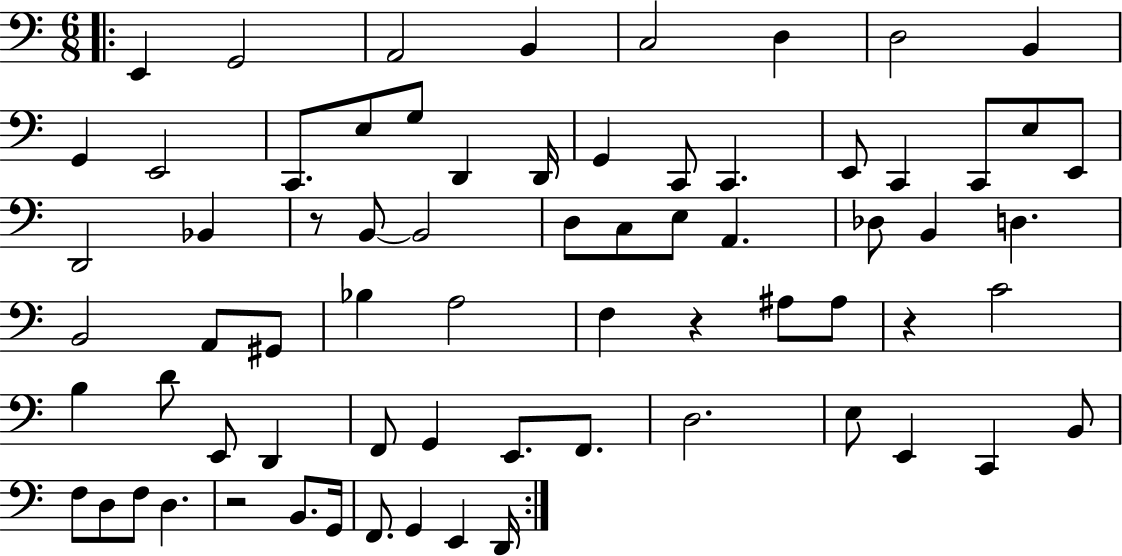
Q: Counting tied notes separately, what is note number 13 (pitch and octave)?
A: G3